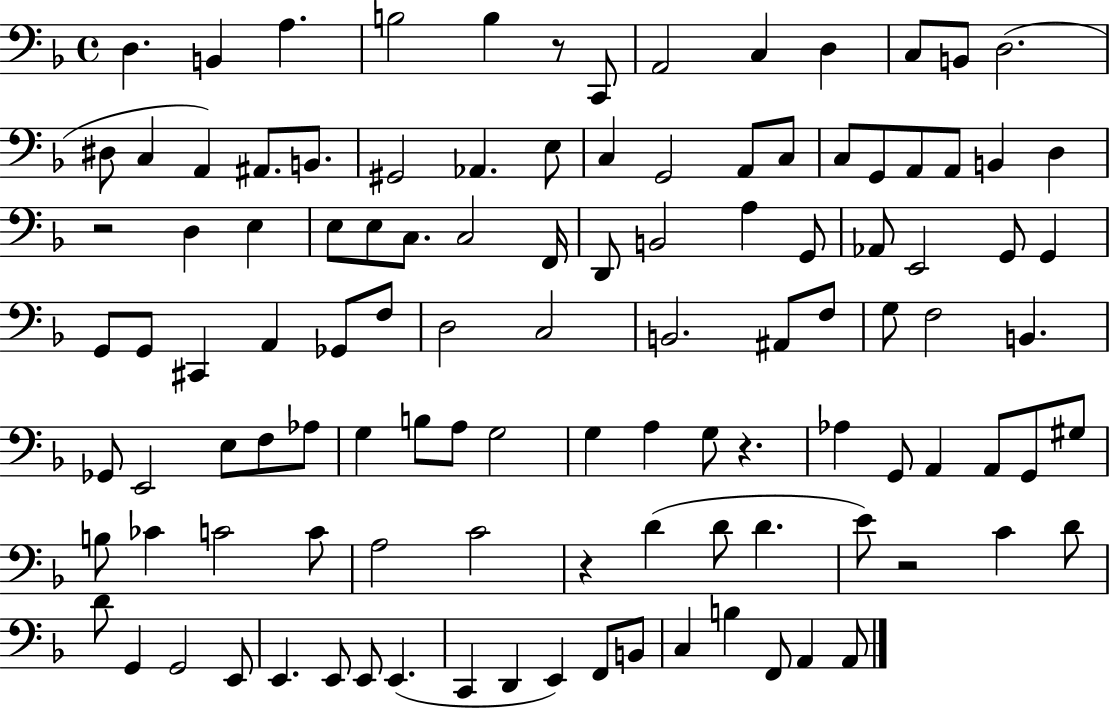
X:1
T:
M:C
L:1/8
K:F clef=bass
D,3 =B,,2 A,3 | =B,4 =B,2 z C,, | A,,4 C,2 D,2 | C, =B,, (D,6 |
^D, C,2 A,,2) ^A,,3/2 =B,,3/2 | ^G,,4 _A,,3 E, | C,2 G,,4 A,, C, | C, G,, A,, A,, =B,,2 D,2 |
z4 D,2 E,2 | E, E, C,3/2 C,4 F,,/2 | D,, =B,,4 A,2 G,, | _A,, E,,4 G,, G,,2 |
G,, G,, ^C,,2 A,,2 _G,, F, | D,4 C,4 | =B,,6 ^A,, F, | G, F,4 =B,,3 |
_G,, E,,4 E, F, _A, | G,2 =B, A, G,4 | G,2 A,2 G, z3 | _A,2 G,, =A,,2 =A,, G,, ^G, |
=B, _C2 =C4 =C | A,4 C4 | z2 (D2 D D3 | E) z4 C2 D |
D G,,2 G,,4 E,, | E,,3 E,, E,, (E,,3 | C,,2 D,,2 E,,2) F,, =B,, | C,2 =B,2 F,, A,,2 A,, |]